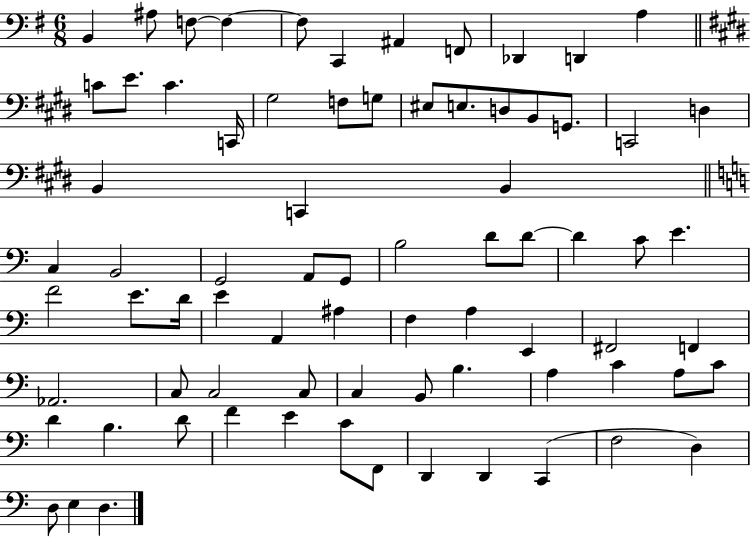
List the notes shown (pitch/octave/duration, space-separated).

B2/q A#3/e F3/e F3/q F3/e C2/q A#2/q F2/e Db2/q D2/q A3/q C4/e E4/e. C4/q. C2/s G#3/h F3/e G3/e E#3/e E3/e. D3/e B2/e G2/e. C2/h D3/q B2/q C2/q B2/q C3/q B2/h G2/h A2/e G2/e B3/h D4/e D4/e D4/q C4/e E4/q. F4/h E4/e. D4/s E4/q A2/q A#3/q F3/q A3/q E2/q F#2/h F2/q Ab2/h. C3/e C3/h C3/e C3/q B2/e B3/q. A3/q C4/q A3/e C4/e D4/q B3/q. D4/e F4/q E4/q C4/e F2/e D2/q D2/q C2/q F3/h D3/q D3/e E3/q D3/q.